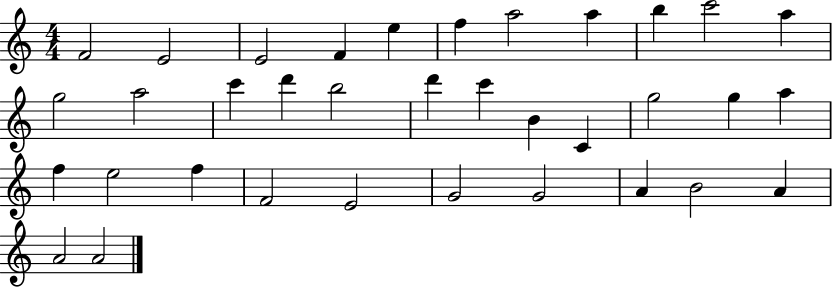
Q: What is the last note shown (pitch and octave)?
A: A4